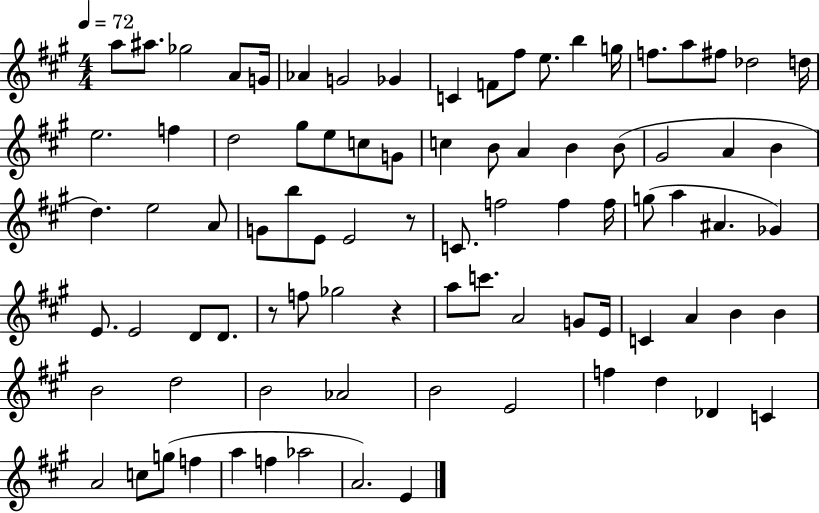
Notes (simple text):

A5/e A#5/e. Gb5/h A4/e G4/s Ab4/q G4/h Gb4/q C4/q F4/e F#5/e E5/e. B5/q G5/s F5/e. A5/e F#5/e Db5/h D5/s E5/h. F5/q D5/h G#5/e E5/e C5/e G4/e C5/q B4/e A4/q B4/q B4/e G#4/h A4/q B4/q D5/q. E5/h A4/e G4/e B5/e E4/e E4/h R/e C4/e. F5/h F5/q F5/s G5/e A5/q A#4/q. Gb4/q E4/e. E4/h D4/e D4/e. R/e F5/e Gb5/h R/q A5/e C6/e. A4/h G4/e E4/s C4/q A4/q B4/q B4/q B4/h D5/h B4/h Ab4/h B4/h E4/h F5/q D5/q Db4/q C4/q A4/h C5/e G5/e F5/q A5/q F5/q Ab5/h A4/h. E4/q